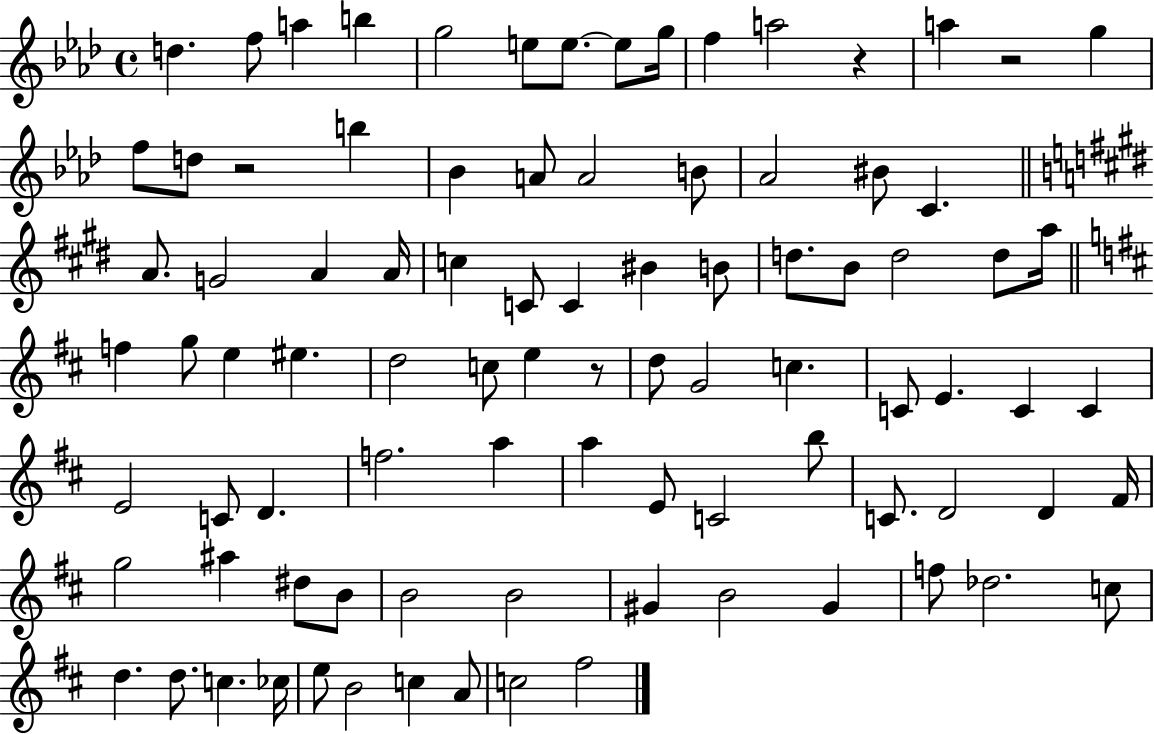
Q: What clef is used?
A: treble